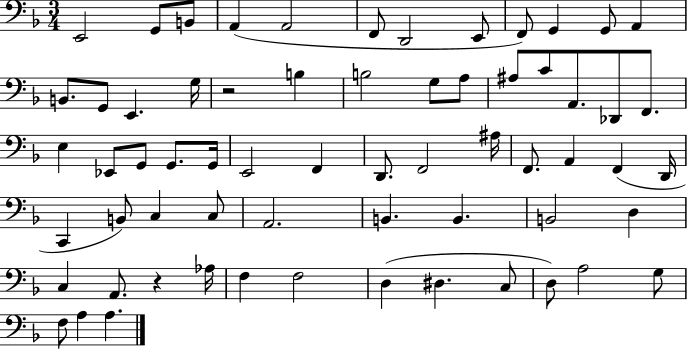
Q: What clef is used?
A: bass